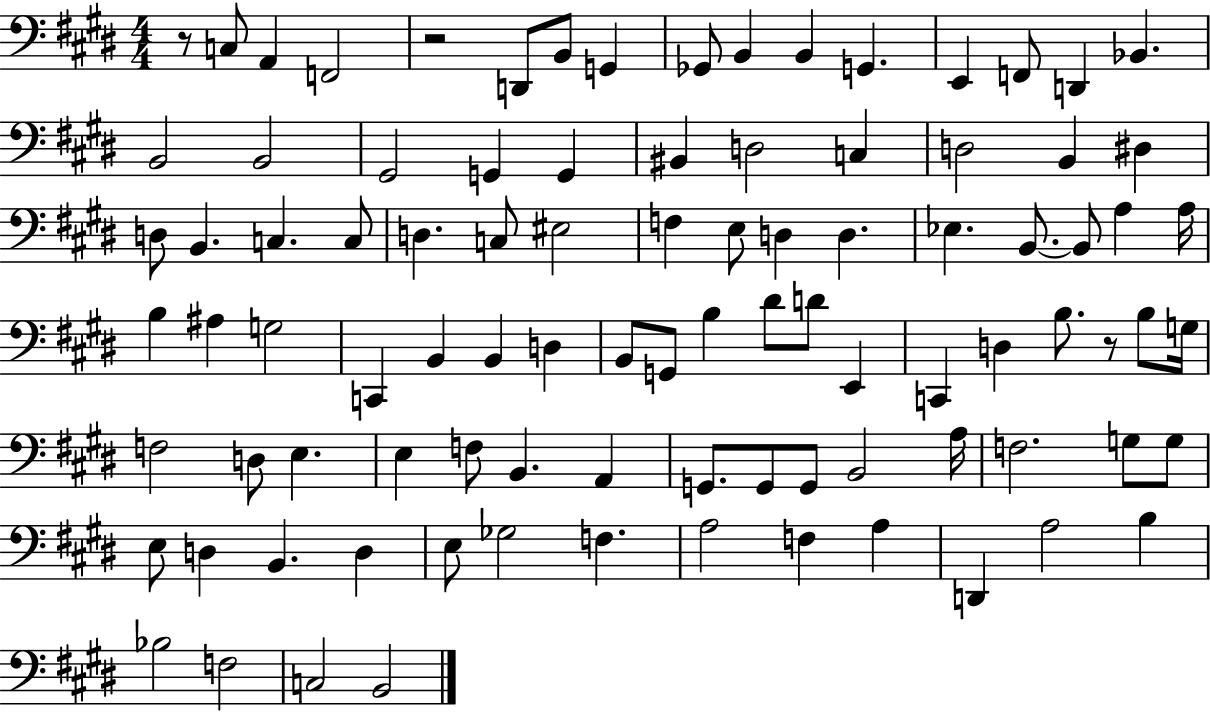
{
  \clef bass
  \numericTimeSignature
  \time 4/4
  \key e \major
  r8 c8 a,4 f,2 | r2 d,8 b,8 g,4 | ges,8 b,4 b,4 g,4. | e,4 f,8 d,4 bes,4. | \break b,2 b,2 | gis,2 g,4 g,4 | bis,4 d2 c4 | d2 b,4 dis4 | \break d8 b,4. c4. c8 | d4. c8 eis2 | f4 e8 d4 d4. | ees4. b,8.~ b,8 a4 a16 | \break b4 ais4 g2 | c,4 b,4 b,4 d4 | b,8 g,8 b4 dis'8 d'8 e,4 | c,4 d4 b8. r8 b8 g16 | \break f2 d8 e4. | e4 f8 b,4. a,4 | g,8. g,8 g,8 b,2 a16 | f2. g8 g8 | \break e8 d4 b,4. d4 | e8 ges2 f4. | a2 f4 a4 | d,4 a2 b4 | \break bes2 f2 | c2 b,2 | \bar "|."
}